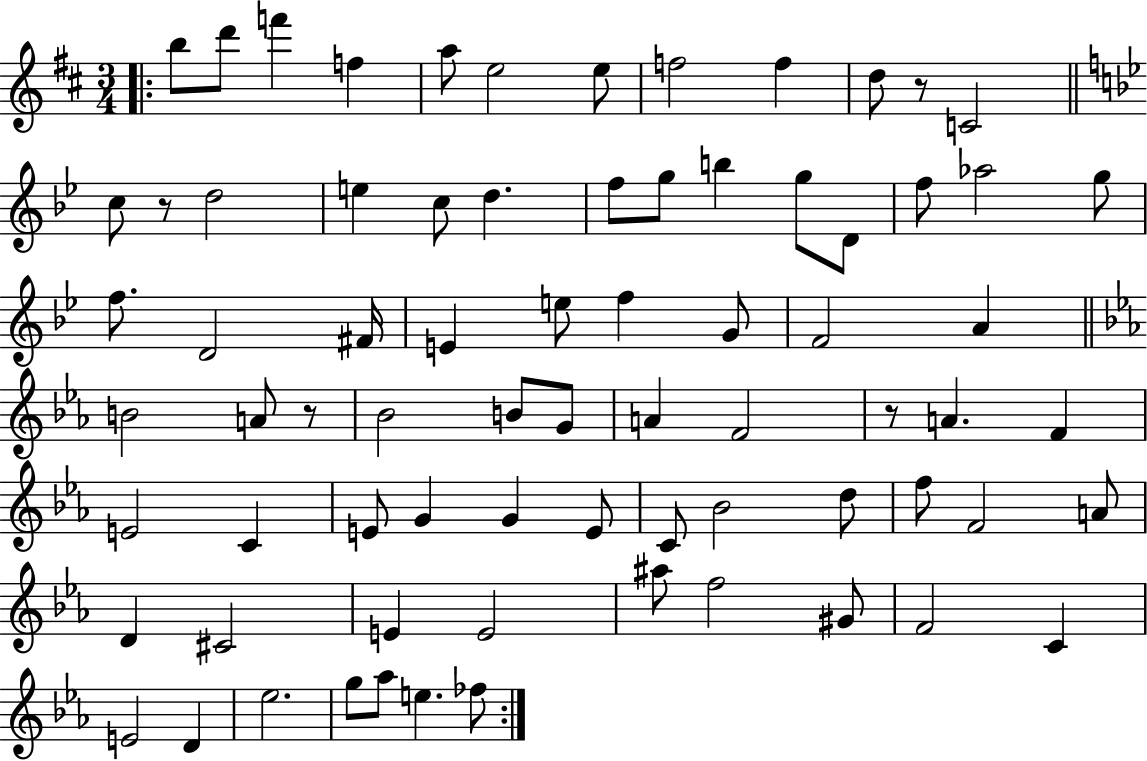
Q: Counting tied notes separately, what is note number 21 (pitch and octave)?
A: D4